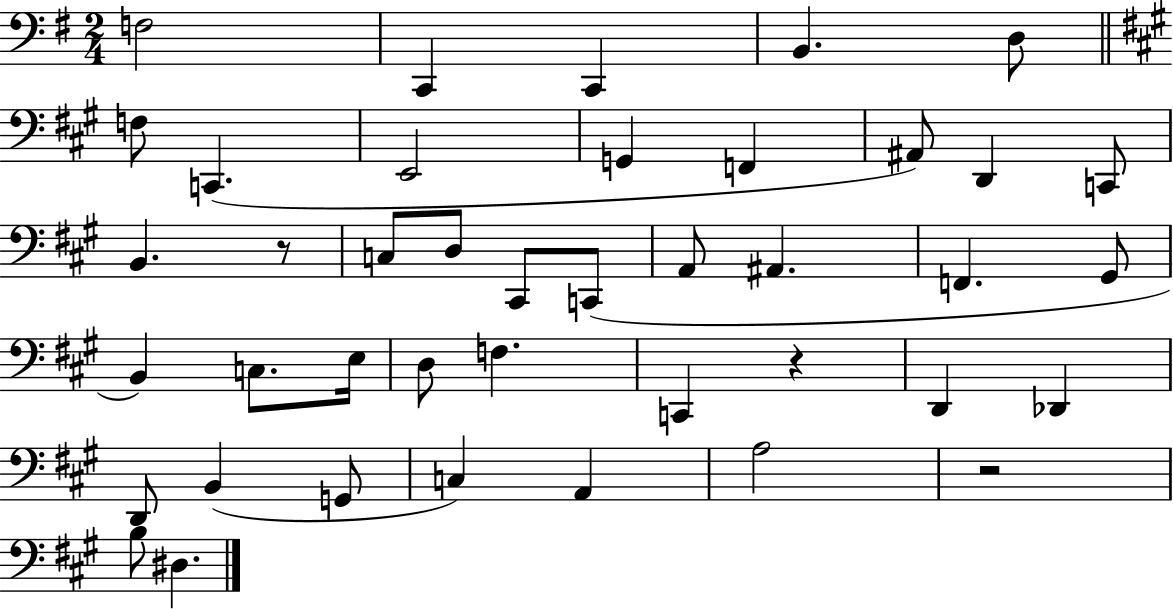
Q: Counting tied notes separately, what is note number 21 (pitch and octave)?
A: F2